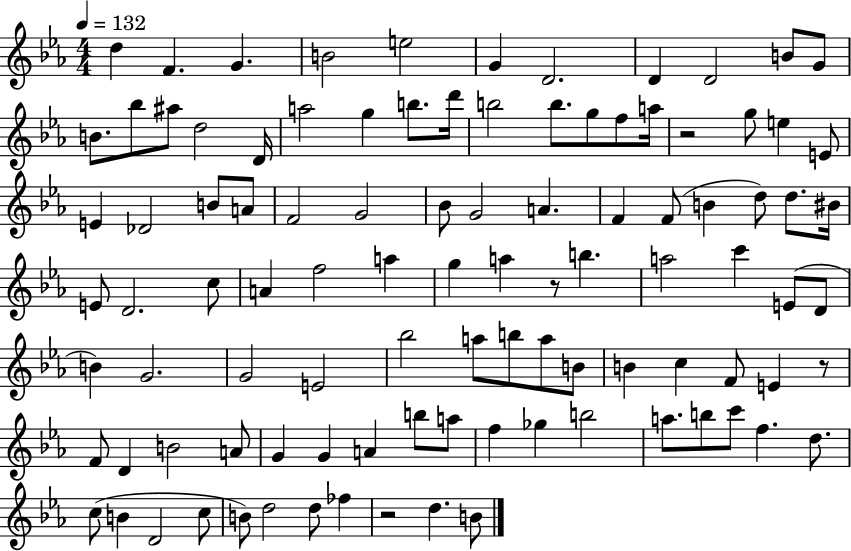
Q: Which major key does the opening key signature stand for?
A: Eb major